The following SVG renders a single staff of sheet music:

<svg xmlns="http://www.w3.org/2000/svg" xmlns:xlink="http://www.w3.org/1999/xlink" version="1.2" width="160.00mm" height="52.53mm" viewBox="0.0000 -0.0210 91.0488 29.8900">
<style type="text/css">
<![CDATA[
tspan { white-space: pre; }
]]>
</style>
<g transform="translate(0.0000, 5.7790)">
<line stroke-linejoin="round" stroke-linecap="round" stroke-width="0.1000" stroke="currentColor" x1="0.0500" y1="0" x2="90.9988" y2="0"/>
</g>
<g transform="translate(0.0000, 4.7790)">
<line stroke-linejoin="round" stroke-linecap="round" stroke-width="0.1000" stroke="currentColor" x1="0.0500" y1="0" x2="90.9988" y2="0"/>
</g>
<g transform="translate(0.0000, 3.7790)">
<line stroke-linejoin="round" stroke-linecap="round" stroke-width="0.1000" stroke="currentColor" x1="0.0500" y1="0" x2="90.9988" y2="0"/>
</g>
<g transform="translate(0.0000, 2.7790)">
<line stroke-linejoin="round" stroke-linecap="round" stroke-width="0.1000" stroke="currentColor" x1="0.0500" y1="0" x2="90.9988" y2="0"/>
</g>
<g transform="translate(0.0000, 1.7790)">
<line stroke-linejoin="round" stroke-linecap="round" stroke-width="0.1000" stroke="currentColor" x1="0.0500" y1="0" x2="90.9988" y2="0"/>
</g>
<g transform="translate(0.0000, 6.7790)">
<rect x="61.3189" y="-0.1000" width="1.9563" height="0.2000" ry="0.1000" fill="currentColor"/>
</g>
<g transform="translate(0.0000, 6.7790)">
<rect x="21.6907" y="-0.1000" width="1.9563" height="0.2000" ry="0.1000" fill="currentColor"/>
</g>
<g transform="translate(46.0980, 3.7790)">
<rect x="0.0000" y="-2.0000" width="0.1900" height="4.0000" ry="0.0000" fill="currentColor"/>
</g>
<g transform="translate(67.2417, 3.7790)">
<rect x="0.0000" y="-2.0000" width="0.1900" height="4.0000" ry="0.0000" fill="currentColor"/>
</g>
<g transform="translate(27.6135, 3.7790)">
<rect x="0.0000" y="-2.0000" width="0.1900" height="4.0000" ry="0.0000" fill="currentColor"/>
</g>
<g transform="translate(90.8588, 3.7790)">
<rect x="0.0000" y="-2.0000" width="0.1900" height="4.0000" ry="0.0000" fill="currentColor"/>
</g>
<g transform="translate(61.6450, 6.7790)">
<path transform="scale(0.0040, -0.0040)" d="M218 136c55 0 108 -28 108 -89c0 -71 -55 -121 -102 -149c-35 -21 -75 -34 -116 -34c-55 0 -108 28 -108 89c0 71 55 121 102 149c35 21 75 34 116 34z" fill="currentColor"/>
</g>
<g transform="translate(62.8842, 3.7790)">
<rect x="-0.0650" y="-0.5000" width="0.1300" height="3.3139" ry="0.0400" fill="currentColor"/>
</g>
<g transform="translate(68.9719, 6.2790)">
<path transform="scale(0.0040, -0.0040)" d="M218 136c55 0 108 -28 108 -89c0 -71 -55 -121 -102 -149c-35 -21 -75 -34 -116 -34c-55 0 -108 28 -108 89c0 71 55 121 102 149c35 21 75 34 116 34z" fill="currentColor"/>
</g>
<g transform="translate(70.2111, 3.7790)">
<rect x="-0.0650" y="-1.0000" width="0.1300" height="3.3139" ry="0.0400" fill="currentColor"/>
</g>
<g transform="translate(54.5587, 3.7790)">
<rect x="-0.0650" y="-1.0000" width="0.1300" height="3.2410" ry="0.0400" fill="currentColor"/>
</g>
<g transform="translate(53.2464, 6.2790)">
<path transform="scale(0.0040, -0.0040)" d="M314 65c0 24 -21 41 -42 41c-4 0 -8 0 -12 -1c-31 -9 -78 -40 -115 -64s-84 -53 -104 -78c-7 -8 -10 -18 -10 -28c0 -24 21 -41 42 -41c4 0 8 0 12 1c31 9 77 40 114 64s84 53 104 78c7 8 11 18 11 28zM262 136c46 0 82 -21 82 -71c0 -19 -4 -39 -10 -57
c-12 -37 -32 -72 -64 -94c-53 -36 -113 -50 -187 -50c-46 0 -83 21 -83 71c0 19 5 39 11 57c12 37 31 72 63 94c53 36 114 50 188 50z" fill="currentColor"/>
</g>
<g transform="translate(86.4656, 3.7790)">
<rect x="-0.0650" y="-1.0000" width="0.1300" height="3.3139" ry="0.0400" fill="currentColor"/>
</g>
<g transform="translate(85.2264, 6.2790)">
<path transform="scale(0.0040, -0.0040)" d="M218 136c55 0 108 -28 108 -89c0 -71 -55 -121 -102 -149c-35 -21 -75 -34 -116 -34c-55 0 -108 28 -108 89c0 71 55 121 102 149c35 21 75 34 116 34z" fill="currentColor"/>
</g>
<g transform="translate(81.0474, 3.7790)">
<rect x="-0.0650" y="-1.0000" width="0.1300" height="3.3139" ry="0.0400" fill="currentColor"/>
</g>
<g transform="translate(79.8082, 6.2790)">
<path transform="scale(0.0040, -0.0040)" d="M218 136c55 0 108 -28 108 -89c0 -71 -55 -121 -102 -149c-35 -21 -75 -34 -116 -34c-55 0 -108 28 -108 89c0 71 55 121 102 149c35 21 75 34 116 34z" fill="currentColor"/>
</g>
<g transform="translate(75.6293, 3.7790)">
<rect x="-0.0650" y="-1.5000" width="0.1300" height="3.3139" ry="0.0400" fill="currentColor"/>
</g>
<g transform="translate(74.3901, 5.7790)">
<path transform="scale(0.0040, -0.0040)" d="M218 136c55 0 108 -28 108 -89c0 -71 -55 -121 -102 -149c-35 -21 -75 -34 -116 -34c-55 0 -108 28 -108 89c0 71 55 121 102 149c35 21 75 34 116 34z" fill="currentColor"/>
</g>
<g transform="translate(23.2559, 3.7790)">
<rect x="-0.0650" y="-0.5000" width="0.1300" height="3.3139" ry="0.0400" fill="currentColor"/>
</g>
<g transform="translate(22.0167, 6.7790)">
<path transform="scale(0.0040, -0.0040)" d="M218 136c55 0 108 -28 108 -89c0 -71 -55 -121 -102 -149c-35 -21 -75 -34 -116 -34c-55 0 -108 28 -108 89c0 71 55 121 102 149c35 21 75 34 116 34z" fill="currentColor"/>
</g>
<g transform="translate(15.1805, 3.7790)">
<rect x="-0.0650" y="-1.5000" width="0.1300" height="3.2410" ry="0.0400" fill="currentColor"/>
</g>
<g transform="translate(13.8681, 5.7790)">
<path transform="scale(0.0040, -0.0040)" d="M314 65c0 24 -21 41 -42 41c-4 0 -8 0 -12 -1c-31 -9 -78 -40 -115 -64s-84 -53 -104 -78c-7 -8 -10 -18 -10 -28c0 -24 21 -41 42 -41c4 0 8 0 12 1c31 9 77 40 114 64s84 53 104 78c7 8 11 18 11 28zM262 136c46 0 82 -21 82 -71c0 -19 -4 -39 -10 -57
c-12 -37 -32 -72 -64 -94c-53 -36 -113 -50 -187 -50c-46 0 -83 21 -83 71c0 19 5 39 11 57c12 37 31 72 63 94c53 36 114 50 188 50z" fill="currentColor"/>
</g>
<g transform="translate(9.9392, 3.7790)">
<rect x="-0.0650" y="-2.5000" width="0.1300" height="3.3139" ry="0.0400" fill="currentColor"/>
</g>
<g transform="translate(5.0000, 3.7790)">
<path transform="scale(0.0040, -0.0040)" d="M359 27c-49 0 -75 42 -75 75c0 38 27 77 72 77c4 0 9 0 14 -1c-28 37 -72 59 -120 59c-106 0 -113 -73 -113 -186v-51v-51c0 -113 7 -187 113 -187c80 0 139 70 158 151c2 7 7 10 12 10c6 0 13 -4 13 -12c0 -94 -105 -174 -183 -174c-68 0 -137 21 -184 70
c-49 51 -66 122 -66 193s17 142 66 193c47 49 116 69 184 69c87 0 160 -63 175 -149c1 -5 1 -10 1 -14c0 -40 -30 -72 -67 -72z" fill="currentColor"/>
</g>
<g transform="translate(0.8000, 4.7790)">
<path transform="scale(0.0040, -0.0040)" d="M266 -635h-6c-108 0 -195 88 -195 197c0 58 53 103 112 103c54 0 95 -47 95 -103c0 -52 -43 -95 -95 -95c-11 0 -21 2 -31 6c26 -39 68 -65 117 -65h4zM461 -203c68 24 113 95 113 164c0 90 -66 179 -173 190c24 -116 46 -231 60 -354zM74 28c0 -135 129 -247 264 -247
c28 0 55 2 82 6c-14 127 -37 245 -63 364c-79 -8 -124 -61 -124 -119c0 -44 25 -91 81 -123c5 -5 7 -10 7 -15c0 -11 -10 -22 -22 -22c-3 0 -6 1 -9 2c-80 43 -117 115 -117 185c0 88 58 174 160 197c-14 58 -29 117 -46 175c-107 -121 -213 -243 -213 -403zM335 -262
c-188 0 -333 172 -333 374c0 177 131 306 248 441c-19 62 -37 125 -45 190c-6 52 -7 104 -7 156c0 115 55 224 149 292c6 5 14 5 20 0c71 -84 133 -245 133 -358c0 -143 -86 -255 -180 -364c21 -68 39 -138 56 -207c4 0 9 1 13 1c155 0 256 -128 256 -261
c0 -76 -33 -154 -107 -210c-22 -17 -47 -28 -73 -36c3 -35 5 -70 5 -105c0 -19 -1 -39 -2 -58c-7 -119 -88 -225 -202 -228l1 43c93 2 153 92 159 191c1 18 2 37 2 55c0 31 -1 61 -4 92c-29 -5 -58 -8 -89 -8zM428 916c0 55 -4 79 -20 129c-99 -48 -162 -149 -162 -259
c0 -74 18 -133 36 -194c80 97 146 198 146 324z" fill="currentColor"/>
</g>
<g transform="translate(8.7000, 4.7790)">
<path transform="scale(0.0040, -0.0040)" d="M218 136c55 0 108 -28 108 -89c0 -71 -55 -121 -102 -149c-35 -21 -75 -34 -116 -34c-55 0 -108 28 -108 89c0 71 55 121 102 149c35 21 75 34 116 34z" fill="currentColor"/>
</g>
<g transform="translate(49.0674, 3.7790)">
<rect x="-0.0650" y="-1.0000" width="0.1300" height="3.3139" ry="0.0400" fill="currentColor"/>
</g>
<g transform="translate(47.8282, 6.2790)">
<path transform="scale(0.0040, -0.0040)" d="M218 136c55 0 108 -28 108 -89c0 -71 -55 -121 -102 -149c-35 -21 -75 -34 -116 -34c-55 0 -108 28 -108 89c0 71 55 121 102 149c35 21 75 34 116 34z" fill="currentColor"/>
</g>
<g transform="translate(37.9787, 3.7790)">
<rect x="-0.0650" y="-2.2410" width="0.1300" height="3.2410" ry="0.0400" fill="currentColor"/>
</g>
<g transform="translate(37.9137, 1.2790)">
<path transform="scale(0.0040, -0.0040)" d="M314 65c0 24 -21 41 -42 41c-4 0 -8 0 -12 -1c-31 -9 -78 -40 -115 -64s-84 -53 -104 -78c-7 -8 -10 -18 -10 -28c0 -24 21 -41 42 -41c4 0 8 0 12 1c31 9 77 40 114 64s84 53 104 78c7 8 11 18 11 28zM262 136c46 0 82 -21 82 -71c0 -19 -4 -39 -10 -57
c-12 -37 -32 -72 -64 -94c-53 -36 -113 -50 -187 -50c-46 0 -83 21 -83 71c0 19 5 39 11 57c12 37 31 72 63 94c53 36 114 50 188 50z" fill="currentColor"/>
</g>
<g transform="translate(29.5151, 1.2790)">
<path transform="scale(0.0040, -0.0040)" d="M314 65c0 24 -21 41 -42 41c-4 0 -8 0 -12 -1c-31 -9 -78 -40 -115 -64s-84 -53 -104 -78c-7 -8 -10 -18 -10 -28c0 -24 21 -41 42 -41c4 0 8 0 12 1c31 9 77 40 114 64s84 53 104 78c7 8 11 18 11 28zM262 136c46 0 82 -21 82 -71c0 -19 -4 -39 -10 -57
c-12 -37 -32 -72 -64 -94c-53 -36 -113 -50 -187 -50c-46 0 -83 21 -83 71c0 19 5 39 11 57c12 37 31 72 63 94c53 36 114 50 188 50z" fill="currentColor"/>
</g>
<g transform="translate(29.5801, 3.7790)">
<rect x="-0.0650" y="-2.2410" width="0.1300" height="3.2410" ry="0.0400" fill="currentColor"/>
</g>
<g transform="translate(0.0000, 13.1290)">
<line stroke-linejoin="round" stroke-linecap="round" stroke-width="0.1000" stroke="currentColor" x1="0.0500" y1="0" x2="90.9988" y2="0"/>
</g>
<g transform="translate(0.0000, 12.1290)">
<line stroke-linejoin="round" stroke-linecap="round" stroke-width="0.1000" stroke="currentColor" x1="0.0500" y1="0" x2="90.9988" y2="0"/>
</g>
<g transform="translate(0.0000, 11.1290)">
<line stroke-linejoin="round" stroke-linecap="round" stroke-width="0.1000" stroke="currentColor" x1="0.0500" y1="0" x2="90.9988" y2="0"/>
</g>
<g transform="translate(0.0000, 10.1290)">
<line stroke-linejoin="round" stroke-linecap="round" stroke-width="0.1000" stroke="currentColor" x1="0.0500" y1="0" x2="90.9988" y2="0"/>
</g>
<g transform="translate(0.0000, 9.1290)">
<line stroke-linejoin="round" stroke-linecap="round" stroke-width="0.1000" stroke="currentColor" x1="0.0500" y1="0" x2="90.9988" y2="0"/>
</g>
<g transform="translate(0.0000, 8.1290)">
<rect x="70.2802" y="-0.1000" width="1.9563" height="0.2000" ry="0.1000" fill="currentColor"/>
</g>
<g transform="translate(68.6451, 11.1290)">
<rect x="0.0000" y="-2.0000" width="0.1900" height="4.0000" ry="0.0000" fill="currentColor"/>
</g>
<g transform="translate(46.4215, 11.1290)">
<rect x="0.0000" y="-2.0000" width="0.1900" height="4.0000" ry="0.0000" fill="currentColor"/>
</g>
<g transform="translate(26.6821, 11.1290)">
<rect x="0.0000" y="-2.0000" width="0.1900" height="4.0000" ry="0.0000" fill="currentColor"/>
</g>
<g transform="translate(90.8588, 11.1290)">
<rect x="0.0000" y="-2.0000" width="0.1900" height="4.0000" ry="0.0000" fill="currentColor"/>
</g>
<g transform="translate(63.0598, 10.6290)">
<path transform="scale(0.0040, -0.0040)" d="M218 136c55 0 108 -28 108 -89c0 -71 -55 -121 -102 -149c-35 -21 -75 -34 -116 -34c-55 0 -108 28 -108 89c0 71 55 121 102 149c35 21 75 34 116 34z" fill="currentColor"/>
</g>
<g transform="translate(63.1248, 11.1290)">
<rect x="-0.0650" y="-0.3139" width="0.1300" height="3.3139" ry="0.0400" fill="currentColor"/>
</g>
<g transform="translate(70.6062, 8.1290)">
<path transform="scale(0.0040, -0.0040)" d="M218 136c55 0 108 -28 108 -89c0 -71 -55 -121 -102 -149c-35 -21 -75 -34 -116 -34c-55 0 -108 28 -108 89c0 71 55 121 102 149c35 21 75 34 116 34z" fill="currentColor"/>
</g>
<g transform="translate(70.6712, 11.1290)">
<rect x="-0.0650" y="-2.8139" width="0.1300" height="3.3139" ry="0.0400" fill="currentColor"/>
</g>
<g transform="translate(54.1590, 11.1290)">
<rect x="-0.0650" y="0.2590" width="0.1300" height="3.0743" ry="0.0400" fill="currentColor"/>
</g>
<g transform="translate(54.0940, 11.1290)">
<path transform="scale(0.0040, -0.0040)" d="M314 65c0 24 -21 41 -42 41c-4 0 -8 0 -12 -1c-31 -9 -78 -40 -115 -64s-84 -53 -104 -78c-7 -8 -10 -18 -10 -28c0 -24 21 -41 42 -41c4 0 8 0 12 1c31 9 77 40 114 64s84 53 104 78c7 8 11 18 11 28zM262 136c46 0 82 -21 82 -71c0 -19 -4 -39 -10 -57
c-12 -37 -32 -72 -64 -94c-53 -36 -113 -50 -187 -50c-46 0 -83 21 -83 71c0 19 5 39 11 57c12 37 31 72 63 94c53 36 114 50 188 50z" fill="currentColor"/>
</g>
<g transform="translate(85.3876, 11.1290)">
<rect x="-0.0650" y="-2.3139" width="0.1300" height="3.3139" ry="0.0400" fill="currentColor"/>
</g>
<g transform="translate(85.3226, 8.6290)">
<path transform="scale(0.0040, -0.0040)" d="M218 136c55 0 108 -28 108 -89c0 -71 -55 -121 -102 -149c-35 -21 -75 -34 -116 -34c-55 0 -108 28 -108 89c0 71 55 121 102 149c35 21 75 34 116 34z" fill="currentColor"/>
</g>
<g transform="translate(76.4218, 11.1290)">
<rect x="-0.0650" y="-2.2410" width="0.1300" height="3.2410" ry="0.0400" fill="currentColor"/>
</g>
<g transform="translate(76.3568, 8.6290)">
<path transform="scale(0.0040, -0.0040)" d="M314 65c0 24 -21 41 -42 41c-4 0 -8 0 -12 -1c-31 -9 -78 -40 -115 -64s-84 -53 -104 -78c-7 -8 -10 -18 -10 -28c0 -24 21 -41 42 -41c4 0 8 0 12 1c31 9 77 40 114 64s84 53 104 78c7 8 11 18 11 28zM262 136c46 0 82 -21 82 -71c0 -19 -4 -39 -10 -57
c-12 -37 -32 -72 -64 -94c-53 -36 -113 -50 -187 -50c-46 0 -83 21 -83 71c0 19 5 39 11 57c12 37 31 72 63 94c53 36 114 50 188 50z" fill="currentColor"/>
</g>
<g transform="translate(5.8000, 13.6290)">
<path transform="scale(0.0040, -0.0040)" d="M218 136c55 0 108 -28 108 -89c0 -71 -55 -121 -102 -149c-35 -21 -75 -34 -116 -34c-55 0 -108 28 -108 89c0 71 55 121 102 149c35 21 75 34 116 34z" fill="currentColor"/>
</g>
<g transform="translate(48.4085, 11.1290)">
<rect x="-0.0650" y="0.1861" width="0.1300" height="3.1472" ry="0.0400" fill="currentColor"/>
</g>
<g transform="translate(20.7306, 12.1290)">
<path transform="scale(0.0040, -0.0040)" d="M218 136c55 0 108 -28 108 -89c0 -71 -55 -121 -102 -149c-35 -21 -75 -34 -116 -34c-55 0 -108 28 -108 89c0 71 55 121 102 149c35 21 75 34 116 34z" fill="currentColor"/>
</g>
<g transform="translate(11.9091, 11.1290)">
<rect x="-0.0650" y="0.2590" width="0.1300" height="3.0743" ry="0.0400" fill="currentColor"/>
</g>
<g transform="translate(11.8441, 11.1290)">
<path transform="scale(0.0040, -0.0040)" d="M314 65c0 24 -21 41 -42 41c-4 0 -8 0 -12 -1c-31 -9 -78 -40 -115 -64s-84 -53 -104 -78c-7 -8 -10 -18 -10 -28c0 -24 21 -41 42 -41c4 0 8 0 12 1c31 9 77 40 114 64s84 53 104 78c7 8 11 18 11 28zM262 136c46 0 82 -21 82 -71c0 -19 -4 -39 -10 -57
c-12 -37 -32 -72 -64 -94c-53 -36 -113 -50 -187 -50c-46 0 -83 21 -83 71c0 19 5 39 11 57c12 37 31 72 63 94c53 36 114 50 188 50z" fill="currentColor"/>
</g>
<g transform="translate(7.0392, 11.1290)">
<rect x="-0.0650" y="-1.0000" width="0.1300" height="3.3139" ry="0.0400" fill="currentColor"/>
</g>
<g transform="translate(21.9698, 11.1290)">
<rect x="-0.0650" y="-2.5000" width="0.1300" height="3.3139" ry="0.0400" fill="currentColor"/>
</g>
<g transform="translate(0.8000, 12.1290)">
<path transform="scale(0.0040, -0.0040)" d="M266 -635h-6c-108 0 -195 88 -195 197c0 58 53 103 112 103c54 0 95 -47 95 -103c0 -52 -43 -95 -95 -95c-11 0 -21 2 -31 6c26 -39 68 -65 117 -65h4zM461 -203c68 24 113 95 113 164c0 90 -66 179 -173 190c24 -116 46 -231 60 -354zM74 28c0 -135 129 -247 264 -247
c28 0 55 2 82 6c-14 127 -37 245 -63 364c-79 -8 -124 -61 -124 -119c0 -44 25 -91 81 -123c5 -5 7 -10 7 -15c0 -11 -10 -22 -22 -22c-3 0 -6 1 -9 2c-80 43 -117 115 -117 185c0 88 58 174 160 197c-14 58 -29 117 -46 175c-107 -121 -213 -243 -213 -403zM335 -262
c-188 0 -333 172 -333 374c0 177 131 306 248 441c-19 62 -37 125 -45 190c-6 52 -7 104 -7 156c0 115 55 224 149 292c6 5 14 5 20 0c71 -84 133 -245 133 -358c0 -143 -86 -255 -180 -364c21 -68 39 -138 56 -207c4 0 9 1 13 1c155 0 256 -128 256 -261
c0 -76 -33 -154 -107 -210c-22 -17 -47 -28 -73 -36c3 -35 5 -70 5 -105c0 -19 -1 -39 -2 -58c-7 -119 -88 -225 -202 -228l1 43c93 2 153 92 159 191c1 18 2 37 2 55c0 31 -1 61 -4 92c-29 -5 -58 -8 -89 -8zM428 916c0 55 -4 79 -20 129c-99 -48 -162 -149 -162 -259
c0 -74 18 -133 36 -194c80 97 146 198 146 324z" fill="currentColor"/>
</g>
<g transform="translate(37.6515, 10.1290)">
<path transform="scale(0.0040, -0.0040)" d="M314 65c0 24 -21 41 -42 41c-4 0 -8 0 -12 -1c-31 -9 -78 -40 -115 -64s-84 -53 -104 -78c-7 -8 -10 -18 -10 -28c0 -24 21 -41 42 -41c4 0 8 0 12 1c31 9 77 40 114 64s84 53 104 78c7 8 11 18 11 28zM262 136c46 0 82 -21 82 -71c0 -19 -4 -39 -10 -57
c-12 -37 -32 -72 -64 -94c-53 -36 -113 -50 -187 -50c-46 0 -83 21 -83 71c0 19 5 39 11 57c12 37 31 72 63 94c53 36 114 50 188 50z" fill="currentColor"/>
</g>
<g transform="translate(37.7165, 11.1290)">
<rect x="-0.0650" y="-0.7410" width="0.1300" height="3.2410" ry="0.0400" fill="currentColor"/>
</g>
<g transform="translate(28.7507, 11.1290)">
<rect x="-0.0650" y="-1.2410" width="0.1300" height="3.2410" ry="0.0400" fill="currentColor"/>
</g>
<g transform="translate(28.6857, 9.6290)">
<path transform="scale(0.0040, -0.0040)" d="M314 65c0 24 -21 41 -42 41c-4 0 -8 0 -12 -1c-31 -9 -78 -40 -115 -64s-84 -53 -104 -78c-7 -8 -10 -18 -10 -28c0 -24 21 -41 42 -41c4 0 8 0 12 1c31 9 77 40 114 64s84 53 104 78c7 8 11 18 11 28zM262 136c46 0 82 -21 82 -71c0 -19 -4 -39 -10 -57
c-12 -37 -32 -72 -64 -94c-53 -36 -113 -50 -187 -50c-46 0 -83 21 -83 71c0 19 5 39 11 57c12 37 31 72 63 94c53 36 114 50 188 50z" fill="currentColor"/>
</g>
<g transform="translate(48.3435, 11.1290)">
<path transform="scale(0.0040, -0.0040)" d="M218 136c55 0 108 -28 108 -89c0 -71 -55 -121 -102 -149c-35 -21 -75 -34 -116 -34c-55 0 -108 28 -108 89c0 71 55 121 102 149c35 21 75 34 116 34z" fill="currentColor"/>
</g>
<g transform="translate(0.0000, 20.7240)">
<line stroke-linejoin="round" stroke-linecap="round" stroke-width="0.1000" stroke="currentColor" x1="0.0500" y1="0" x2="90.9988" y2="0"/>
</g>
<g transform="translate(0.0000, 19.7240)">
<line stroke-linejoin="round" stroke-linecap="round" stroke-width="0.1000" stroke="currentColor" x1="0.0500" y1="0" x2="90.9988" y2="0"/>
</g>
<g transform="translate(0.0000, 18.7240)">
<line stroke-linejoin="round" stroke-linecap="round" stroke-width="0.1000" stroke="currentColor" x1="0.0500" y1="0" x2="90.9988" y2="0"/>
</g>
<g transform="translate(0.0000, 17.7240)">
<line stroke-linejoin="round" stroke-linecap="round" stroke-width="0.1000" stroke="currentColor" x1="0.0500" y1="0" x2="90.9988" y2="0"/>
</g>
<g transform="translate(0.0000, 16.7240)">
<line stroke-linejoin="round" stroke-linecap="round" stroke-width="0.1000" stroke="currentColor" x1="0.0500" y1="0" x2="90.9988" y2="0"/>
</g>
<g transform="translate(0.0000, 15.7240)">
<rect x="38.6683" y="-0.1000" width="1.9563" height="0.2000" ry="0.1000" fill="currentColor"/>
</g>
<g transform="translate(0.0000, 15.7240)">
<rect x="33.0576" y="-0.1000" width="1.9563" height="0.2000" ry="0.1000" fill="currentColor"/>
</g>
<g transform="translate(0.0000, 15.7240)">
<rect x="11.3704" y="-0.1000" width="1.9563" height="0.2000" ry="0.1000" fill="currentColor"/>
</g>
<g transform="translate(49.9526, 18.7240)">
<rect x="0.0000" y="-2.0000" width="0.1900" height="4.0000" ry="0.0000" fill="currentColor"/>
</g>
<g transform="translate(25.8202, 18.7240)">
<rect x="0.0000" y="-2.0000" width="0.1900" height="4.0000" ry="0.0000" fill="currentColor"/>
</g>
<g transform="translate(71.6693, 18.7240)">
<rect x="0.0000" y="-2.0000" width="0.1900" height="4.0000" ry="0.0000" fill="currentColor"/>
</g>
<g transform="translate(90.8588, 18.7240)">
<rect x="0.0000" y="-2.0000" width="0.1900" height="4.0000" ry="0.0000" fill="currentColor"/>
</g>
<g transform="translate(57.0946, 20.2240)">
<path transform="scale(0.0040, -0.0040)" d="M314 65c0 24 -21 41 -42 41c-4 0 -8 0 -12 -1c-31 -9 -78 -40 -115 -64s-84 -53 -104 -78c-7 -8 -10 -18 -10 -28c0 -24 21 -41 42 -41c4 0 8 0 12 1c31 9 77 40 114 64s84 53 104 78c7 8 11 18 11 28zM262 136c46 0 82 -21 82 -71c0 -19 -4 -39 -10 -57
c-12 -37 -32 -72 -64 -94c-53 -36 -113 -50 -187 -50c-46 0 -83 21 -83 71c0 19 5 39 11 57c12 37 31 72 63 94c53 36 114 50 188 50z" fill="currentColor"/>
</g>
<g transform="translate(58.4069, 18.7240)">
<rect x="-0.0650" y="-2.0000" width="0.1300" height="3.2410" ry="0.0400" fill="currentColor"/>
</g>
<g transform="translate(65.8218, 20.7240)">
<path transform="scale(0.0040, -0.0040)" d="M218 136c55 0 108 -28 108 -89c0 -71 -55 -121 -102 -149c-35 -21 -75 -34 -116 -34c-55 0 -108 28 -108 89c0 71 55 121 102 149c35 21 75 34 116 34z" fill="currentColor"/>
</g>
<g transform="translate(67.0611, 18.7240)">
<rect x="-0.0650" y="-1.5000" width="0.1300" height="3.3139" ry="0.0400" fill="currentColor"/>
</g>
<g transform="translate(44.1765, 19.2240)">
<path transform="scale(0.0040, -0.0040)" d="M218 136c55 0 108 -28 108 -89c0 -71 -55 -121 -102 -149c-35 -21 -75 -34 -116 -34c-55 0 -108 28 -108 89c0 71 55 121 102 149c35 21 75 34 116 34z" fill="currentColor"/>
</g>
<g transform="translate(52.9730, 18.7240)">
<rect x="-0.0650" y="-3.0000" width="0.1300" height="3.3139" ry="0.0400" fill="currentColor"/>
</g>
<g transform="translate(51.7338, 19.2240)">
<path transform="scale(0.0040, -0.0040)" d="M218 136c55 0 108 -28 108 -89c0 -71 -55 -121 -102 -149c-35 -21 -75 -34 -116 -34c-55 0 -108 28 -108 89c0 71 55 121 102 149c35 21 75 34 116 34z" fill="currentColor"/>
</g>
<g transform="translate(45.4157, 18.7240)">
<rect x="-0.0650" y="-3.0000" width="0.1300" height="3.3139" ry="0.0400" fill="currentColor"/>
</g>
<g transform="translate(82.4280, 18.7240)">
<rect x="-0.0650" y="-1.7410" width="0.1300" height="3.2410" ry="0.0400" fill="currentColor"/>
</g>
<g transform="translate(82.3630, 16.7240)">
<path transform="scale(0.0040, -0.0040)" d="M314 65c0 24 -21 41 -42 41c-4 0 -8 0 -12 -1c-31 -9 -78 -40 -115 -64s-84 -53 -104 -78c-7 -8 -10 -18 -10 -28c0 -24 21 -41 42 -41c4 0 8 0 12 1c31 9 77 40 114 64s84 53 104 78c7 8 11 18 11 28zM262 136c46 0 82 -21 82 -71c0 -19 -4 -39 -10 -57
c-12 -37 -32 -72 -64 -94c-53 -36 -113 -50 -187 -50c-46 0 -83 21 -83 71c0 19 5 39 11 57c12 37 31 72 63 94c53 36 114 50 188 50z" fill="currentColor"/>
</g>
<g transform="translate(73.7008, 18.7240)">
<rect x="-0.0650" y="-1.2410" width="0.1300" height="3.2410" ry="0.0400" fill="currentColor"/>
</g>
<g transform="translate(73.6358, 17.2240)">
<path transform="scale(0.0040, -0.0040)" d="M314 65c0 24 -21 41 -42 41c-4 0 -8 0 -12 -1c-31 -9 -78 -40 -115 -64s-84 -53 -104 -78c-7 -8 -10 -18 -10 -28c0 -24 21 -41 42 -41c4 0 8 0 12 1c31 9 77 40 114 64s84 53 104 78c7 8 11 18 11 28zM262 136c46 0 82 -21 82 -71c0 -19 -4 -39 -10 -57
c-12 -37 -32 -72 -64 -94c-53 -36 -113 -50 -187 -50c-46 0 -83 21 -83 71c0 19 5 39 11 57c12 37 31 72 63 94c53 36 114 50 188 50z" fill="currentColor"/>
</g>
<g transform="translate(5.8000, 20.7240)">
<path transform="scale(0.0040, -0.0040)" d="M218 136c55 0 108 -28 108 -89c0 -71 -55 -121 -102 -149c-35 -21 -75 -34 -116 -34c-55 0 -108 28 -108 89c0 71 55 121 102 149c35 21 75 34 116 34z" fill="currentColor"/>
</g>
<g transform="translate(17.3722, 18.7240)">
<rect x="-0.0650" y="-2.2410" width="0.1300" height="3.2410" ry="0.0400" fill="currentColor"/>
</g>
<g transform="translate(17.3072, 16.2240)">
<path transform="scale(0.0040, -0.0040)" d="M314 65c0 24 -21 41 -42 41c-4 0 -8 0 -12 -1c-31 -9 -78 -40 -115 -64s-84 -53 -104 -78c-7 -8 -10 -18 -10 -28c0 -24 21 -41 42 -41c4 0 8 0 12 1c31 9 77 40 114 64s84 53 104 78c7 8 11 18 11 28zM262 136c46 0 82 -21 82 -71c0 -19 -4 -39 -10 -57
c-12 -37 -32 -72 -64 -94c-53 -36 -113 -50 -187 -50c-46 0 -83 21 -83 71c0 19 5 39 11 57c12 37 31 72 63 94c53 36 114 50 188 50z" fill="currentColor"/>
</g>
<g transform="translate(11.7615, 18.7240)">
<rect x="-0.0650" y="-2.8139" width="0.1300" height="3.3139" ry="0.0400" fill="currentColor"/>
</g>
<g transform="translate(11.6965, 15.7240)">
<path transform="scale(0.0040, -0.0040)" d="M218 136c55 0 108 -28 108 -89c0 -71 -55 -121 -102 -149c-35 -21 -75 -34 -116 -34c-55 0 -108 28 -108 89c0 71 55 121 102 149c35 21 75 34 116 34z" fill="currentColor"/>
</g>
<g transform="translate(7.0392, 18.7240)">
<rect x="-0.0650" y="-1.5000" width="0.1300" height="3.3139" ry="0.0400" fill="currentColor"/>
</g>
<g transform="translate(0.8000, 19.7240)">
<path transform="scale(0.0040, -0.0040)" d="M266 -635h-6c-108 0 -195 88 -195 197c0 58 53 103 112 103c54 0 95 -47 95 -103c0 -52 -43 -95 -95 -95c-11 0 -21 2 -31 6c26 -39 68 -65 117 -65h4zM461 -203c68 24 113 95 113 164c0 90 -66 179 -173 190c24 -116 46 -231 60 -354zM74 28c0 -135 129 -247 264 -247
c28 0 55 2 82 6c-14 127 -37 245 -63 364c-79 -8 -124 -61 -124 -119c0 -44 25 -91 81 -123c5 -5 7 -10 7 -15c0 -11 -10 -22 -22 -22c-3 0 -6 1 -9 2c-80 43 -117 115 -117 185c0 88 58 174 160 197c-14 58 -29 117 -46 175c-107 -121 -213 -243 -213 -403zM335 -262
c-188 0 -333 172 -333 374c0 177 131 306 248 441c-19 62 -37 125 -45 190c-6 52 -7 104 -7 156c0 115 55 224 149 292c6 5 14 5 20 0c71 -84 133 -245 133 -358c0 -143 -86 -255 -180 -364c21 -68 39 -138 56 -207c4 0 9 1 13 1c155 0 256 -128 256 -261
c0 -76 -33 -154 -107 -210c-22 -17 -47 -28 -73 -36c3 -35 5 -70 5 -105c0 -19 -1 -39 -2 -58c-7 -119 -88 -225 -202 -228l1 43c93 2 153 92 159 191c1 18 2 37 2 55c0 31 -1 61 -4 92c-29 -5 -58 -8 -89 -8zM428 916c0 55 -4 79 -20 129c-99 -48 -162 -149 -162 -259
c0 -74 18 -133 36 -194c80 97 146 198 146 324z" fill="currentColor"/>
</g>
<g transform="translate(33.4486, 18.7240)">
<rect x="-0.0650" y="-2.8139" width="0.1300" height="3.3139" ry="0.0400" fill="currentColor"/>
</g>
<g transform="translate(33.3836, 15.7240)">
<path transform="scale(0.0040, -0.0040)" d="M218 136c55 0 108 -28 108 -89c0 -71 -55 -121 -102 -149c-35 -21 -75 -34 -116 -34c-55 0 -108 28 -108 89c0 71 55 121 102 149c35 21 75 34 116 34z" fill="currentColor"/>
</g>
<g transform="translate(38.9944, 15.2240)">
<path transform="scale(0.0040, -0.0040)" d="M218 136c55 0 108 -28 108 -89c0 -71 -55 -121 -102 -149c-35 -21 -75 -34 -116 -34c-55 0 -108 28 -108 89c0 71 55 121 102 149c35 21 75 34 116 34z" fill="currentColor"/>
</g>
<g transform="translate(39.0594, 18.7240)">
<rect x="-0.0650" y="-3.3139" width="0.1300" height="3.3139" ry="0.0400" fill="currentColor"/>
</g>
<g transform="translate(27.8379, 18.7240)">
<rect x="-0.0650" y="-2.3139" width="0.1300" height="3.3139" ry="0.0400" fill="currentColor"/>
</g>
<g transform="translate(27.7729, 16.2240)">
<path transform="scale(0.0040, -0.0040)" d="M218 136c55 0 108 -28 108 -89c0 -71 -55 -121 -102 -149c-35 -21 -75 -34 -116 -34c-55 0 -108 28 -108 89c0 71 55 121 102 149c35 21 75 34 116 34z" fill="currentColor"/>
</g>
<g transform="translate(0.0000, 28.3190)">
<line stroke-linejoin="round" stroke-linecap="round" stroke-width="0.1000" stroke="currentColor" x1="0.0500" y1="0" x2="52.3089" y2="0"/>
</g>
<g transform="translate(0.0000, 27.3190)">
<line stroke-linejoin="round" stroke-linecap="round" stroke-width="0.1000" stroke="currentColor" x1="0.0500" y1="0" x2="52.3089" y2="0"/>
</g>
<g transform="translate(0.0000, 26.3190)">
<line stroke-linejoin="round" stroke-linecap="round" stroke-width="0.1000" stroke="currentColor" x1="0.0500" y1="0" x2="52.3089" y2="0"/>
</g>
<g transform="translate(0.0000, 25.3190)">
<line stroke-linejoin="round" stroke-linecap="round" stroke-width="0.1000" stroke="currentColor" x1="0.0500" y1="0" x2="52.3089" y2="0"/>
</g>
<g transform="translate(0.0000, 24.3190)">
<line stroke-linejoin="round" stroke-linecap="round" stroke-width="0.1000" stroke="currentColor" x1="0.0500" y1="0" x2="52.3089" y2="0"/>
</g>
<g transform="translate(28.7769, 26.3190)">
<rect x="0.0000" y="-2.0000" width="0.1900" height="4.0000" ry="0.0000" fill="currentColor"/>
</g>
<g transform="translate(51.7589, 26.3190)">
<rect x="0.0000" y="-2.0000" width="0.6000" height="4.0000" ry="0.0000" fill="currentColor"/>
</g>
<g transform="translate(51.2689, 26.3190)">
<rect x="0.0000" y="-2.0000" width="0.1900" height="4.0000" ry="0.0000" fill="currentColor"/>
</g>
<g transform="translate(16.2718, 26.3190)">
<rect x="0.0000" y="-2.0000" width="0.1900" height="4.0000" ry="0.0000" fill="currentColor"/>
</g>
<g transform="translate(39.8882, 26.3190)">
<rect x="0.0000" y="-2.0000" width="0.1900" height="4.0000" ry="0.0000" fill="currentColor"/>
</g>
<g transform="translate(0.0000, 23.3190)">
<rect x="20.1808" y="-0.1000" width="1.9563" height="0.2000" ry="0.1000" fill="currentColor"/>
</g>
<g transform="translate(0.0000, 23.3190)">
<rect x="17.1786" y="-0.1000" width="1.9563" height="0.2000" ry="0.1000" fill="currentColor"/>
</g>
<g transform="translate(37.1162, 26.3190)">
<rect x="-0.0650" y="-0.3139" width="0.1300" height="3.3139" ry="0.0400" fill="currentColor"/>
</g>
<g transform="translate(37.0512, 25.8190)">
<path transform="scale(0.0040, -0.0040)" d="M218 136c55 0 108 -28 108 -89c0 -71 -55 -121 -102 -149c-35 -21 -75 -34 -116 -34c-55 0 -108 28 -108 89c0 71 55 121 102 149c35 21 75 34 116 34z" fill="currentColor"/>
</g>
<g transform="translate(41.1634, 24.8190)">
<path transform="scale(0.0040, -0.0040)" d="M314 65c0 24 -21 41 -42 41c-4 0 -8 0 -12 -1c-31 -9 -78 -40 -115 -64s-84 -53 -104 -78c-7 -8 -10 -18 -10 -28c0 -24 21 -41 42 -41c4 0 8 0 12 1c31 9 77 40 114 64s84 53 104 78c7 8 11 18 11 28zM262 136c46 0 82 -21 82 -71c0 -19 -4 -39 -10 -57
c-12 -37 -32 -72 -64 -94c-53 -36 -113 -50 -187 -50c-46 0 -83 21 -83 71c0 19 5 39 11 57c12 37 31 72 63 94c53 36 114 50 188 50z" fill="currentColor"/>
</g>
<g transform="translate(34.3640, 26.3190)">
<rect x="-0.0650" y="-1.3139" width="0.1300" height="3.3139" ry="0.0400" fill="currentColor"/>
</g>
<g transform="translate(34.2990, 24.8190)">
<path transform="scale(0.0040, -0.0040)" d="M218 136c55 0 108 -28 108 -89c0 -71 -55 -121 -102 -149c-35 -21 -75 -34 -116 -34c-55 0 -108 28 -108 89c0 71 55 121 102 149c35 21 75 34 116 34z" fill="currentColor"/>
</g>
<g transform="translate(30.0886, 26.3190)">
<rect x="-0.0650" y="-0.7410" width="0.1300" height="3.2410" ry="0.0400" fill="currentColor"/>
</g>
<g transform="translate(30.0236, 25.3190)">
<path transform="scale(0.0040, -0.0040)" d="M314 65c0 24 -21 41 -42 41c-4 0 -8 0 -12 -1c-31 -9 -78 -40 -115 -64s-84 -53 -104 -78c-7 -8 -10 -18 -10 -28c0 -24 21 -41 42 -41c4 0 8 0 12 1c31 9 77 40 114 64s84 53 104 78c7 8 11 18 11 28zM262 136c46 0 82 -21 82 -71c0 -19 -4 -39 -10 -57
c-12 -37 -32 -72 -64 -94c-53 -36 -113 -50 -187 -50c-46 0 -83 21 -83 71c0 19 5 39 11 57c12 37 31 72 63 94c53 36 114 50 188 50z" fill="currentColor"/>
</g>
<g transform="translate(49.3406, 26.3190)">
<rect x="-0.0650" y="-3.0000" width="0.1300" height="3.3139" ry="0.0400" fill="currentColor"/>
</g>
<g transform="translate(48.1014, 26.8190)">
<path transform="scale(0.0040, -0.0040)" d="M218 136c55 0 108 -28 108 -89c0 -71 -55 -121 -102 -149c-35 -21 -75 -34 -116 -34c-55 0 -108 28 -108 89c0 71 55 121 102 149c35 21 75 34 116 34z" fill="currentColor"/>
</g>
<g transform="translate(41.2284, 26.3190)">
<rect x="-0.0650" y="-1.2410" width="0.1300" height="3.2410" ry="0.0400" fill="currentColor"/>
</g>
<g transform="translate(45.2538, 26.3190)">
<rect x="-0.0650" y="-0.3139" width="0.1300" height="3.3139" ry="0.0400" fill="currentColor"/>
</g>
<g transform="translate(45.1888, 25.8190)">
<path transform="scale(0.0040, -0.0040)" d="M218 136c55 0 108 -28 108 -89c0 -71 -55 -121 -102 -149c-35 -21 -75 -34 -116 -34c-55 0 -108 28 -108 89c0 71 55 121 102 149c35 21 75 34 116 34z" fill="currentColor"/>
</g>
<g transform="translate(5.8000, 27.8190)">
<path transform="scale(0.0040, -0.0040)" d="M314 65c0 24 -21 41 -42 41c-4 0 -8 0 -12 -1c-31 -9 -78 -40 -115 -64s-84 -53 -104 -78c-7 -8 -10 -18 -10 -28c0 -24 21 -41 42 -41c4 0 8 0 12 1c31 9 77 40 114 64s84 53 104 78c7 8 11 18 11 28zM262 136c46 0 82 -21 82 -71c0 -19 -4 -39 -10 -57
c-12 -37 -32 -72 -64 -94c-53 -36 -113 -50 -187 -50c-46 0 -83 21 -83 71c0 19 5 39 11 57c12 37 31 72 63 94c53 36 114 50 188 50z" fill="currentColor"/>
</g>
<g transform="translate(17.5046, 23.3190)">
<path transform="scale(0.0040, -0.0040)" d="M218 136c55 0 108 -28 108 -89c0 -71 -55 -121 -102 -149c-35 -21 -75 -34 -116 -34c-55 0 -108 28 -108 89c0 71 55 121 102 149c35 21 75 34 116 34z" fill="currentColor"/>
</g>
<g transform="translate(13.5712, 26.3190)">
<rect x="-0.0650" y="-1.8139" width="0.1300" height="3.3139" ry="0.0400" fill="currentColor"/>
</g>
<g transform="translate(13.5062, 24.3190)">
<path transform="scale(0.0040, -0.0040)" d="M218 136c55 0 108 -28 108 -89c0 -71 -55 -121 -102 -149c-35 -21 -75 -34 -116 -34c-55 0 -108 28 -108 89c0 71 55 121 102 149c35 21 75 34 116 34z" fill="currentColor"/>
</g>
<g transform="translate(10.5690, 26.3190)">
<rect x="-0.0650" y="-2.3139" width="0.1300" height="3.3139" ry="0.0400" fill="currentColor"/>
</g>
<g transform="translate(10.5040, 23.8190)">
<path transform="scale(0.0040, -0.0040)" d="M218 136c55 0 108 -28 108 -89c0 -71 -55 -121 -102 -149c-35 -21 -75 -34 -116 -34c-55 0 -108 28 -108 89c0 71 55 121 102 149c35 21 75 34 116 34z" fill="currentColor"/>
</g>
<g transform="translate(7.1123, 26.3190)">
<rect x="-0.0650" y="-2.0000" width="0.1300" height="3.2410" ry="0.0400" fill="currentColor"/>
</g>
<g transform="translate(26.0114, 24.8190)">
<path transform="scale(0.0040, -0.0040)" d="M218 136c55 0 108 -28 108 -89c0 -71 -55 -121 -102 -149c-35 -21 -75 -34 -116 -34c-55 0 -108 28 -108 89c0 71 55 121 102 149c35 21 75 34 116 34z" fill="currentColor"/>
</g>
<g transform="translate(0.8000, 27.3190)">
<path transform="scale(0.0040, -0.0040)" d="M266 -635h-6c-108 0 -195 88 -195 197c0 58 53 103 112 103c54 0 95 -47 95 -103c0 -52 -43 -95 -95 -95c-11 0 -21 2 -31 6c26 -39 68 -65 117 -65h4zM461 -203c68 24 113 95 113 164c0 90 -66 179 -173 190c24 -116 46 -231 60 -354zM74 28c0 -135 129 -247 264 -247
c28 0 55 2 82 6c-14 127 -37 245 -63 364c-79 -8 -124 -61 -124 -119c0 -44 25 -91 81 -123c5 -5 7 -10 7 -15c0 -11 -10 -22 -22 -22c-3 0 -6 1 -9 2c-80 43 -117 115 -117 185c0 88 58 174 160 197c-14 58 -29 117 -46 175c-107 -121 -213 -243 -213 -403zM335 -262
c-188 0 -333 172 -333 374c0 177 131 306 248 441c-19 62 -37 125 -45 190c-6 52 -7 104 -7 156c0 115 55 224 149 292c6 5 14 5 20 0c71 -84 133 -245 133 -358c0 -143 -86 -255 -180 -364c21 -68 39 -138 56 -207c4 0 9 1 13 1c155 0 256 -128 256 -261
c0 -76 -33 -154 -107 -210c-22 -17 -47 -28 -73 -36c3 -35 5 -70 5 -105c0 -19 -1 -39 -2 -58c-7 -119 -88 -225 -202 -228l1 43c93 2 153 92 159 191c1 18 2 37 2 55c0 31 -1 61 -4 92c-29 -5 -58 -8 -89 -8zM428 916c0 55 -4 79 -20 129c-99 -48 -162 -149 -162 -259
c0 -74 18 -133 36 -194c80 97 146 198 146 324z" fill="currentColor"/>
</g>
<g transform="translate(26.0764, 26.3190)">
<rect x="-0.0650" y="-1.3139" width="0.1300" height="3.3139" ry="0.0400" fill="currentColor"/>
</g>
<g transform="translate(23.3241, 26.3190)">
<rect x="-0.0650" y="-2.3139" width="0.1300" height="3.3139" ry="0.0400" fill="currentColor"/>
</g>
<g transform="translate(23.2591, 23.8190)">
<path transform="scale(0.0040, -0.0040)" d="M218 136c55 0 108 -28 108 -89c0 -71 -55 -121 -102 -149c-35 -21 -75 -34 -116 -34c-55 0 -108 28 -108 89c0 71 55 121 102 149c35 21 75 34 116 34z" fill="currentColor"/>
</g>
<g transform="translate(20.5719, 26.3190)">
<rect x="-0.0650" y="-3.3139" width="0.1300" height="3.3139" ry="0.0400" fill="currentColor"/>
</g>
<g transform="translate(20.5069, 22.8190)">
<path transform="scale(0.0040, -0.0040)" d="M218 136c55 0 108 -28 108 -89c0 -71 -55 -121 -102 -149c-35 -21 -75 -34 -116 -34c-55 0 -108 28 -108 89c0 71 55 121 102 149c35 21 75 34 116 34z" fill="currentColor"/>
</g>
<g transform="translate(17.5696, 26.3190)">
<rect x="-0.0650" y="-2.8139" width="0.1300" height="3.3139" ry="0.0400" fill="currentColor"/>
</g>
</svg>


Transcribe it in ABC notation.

X:1
T:
M:C
L:1/8
K:C
G2 E4 C2 | g4 g4 | D2 D4 C2 | D2 E2 D2 D2 |
D2 B4 G2 | e4 d4 | B2 B4 c2 | a2 g4 g2 |
E2 a2 g4 | g2 a2 b2 A2 | A2 F4 E2 | e4 f4 |
F4 g2 f2 | a2 b2 g2 e2 | d4 e2 c2 | e4 c2 A2 |]